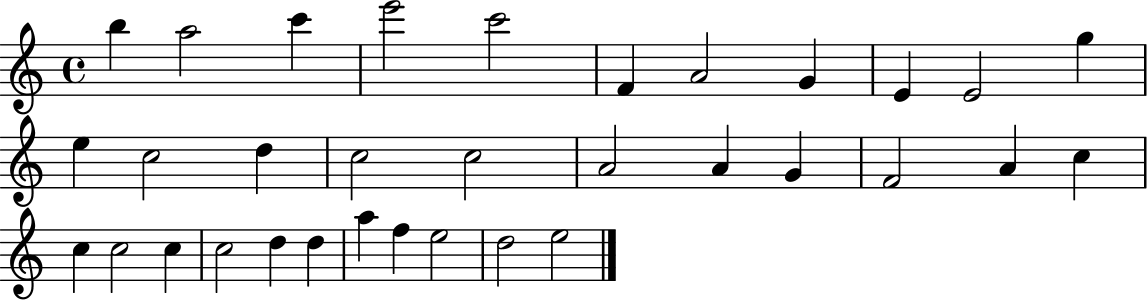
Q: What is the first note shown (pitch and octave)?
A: B5